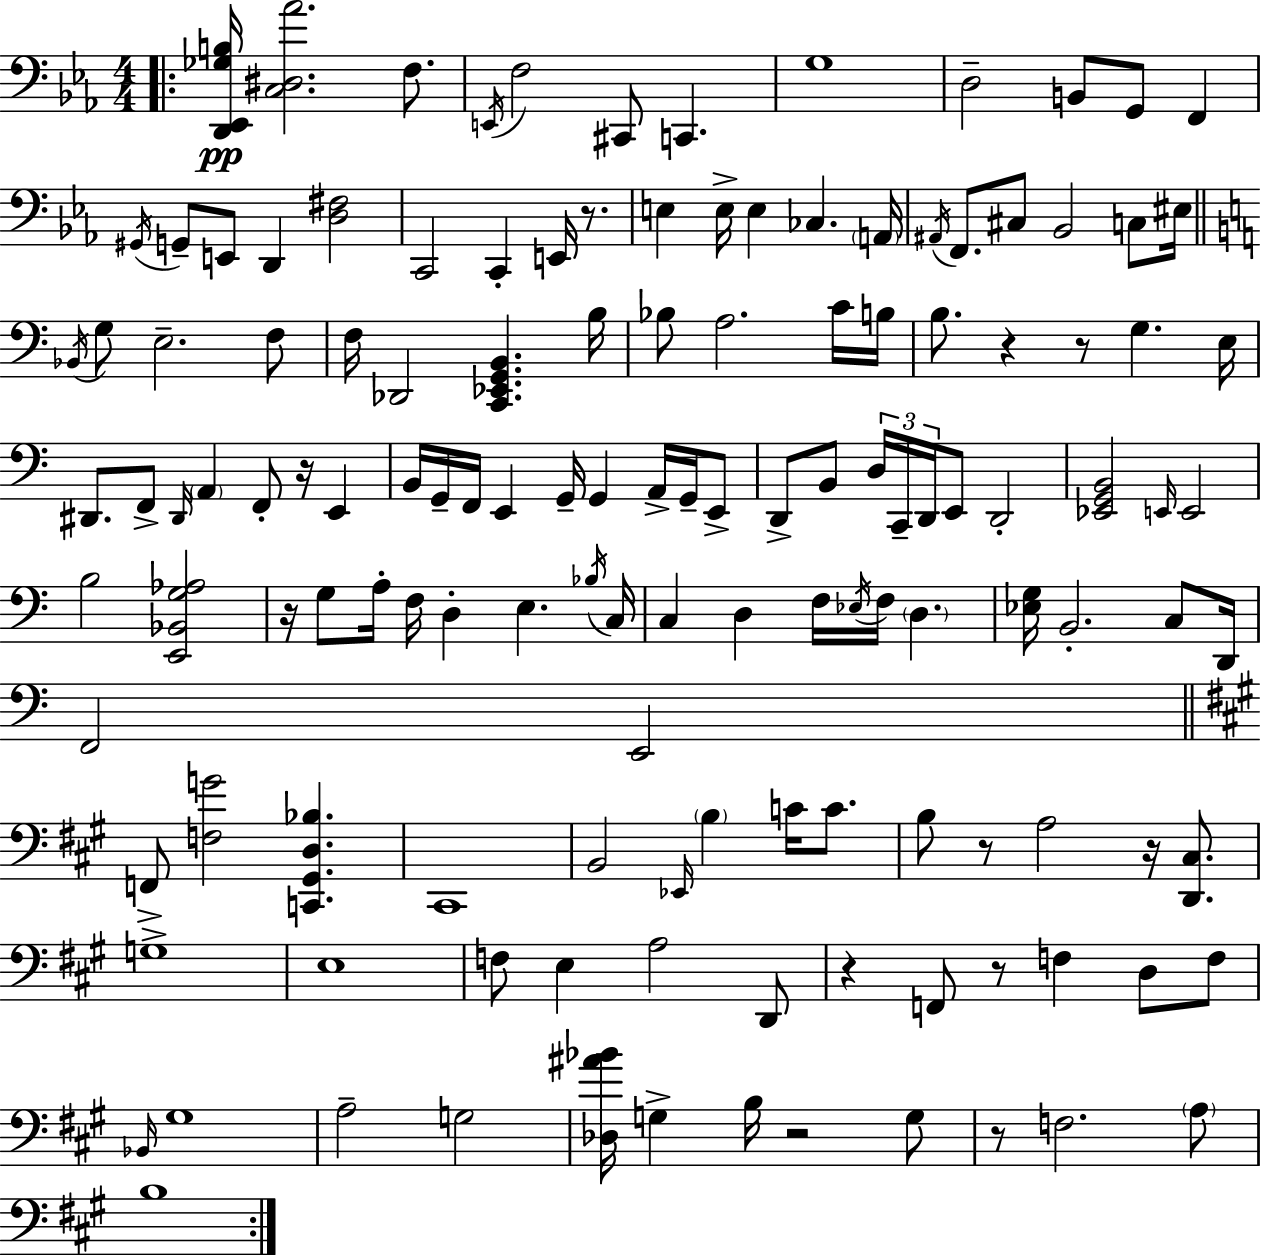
[D2,Eb2,Gb3,B3]/s [C3,D#3,Ab4]/h. F3/e. {E2/s} F3/h C#2/e C2/q. G3/w D3/h B2/e G2/e F2/q {G#2/s} G2/e E2/e D2/q [D3,F#3]/h C2/h C2/q E2/s R/e. E3/q E3/s E3/q Cb3/q. A2/s {A#2/s} F2/e. C#3/e Bb2/h C3/e E#3/s {Bb2/s} G3/e E3/h. F3/e F3/s Db2/h [C2,Eb2,G2,B2]/q. B3/s Bb3/e A3/h. C4/s B3/s B3/e. R/q R/e G3/q. E3/s D#2/e. F2/e {D#2/s} A2/q F2/e R/s E2/q B2/s G2/s F2/s E2/q G2/s G2/q A2/s G2/s E2/e D2/e B2/e 3(D3/s C2/s D2/s) E2/e D2/h [Eb2,G2,B2]/h {E2/s} E2/h B3/h [E2,Bb2,G3,Ab3]/h R/s G3/e A3/s F3/s D3/q E3/q. {Bb3/s} C3/s C3/q D3/q F3/s {Eb3/s} F3/s D3/q. [Eb3,G3]/s B2/h. C3/e D2/s F2/h E2/h F2/e [F3,G4]/h [C2,G#2,D3,Bb3]/q. C#2/w B2/h {Eb2/s} B3/q C4/s C4/e. B3/e R/e A3/h R/s [D2,C#3]/e. G3/w E3/w F3/e E3/q A3/h D2/e R/q F2/e R/e F3/q D3/e F3/e {Bb2/s} G#3/w A3/h G3/h [Db3,A#4,Bb4]/s G3/q B3/s R/h G3/e R/e F3/h. A3/e B3/w